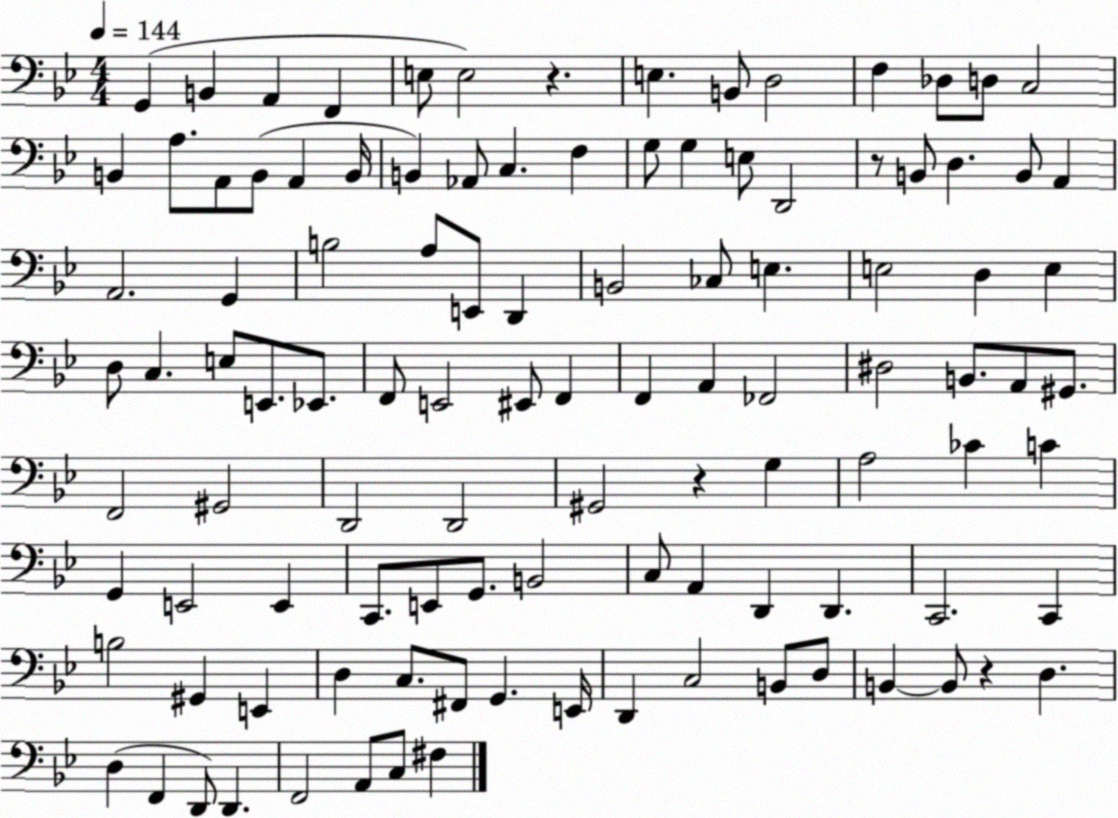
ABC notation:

X:1
T:
M:4/4
L:1/8
Q:1/4=144
K:Bb clef=bass
(G,,2 =B,,2 A,,2 F,,2 | =E, =E,4) z3 | =E,3 =B,, D,4 | F,2 _D, =D, C,4 |
=B,,2 A,3/2 A,, (=B,, A,,2 =B,,/2 | =B,,2) _A,, C,3 F,2 | G, G,2 =E, D,,4 | z =B,, D,3 =B,, A,,2 |
A,,6 G,,2 | =B,4 A, =E,, D,,2 | =B,,4 _C, =E,3 | =E,4 D,2 =E,2 |
D, C,3 =E, =E,,3/2 _E,,3/2 | F,, =E,,4 ^E,, F,,2 | F,,2 A,,2 _F,,4 | ^D,4 =B,,3/2 A,, ^G,,3/2 |
F,,4 ^G,,4 | D,,4 D,,4 | ^G,,4 z2 =G,2 | A,4 _C2 =C2 |
G,,2 =E,,4 =E,,2 | C,,3/2 =E,, G,,3/2 =B,,4 | C, A,,2 D,,2 D,,3 | C,,6 C,,2 |
=B,4 ^G,,2 =E,,2 | D,2 C,3/2 ^F,, G,,3 =E,,/2 | D,,2 C,4 =B,, D, | =B,,2- =B,, z2 D,3 |
(D,2 F,,2 D,,) D,,3 | F,,4 A,, C, ^F,2 |]